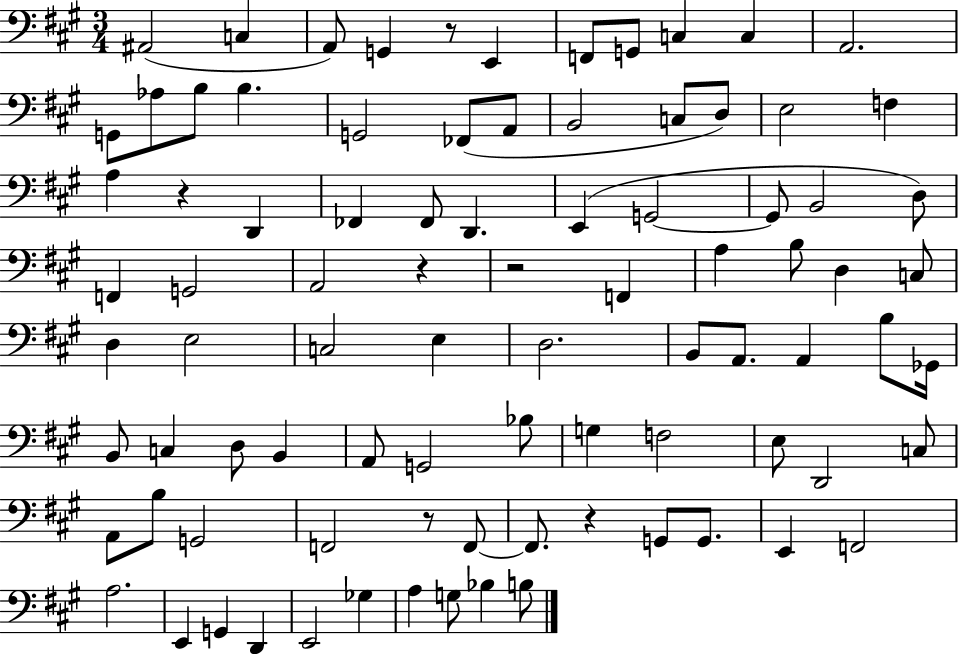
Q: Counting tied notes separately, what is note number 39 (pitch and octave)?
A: D3